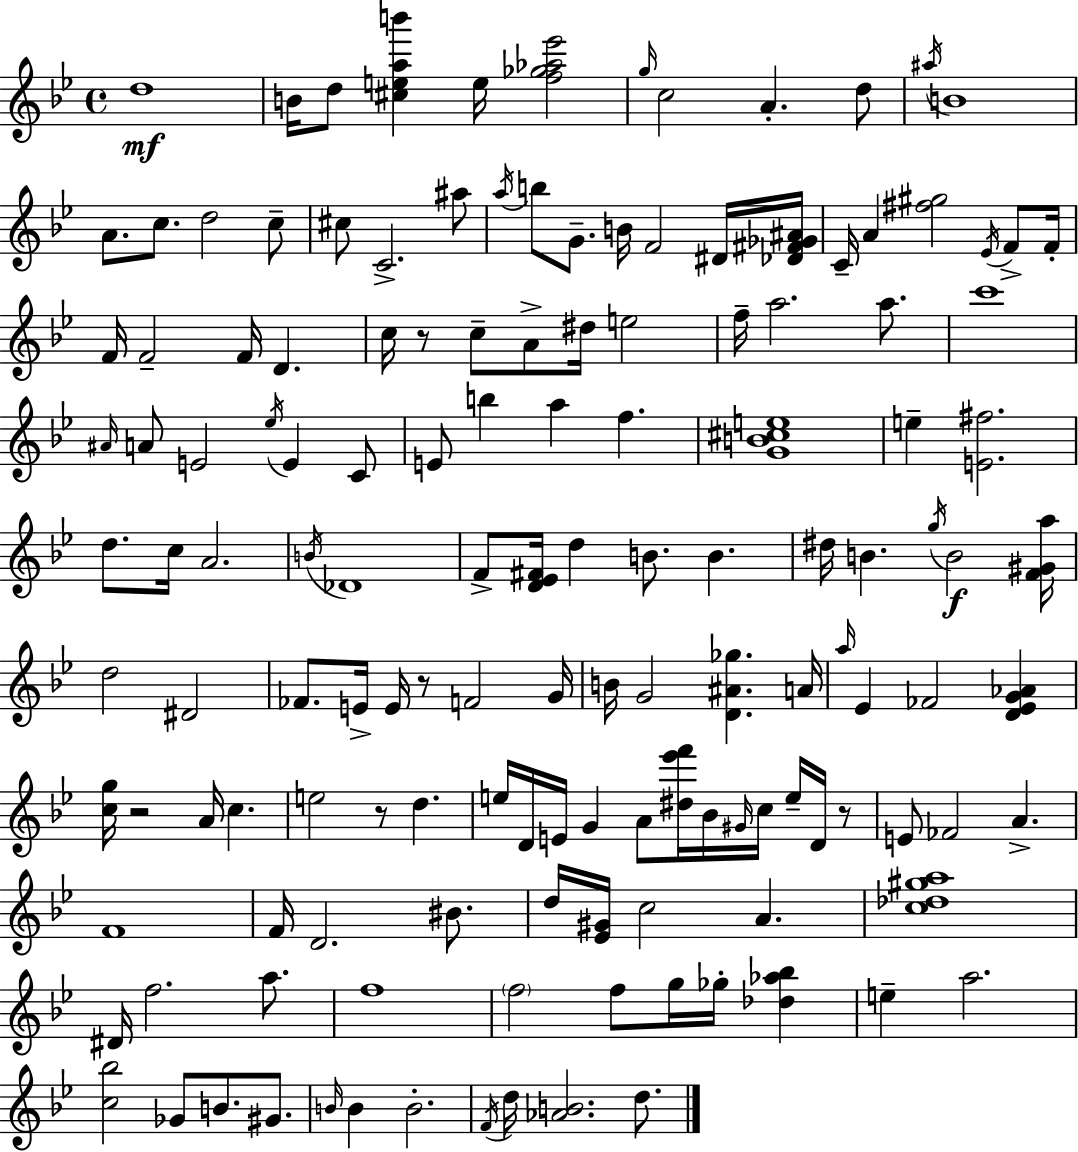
X:1
T:
M:C
L:1/8
K:Gm
!mf!d8 | =B/2 d [^c=ea=b']2 =e/2 [f_g_a_e']4 | {g/2} c4 .A3 d | {/^a/2} =B8 |
A3/2 c3/2 d4 !tenuto!c | ^c !accent!=C6 ^a | {/a/2} =b !tenuto!G3/2 =B/2 F4 ^D/2 [_D^F_G^A]/2 | !tenuto!C/2 A2 [^f^g]4 {/E/2} !accent!=F .=F/2 |
F/2 !tenuto!F4 F/2 D3 | c/2 z !tenuto!c !accent!A ^d/2 =e4 | !tenuto!f/2 a6 a3/2 | c'8 |
{^A/2} =A =E4 {/_e/2} =E2 C | =E =b2 a2 f3 | [G=B^c=e]8 | !tenuto!=e2 [=E^f]6 |
d3/2 c/2 A6 | {/=B/2} _D8 | !accent!F [DE^F]/2 d2 =B3/2 =B3 | ^d/2 =B3 {/g/2} !f!=B4 [F^Ga]/2 |
d4 ^D4 | _F3/2 !accent!=E/2 =E/2 z =F4 G/2 | =B/2 G4 [D^A_g]3 =A/2 | {a/2} E2 _F4 [DEG_A]2 |
[cg]/2 z4 A/2 c3 | =e4 z d3 | =e/2 D/2 =E/2 G2 A [^d_e'f']/2 B/2 {^G/2} c/2 !tenuto!=e/2 =D/2 z | =E _F4 !accent!A3 |
F8 | F/2 D6 ^B3/2 | d/2 [E^G]/2 c4 A3 | [c_d^ga]8 |
^D/2 f6 a3/2 | f8 | f4 f g/2 ._g/2 [_d_ab]2 | !tenuto!=e2 a6 |
[cb]4 _G =B3/2 ^G3/2 | {=B/2} =B2 .=B6 | {/F/2} d/2 [_A=B]6 d3/2 |]